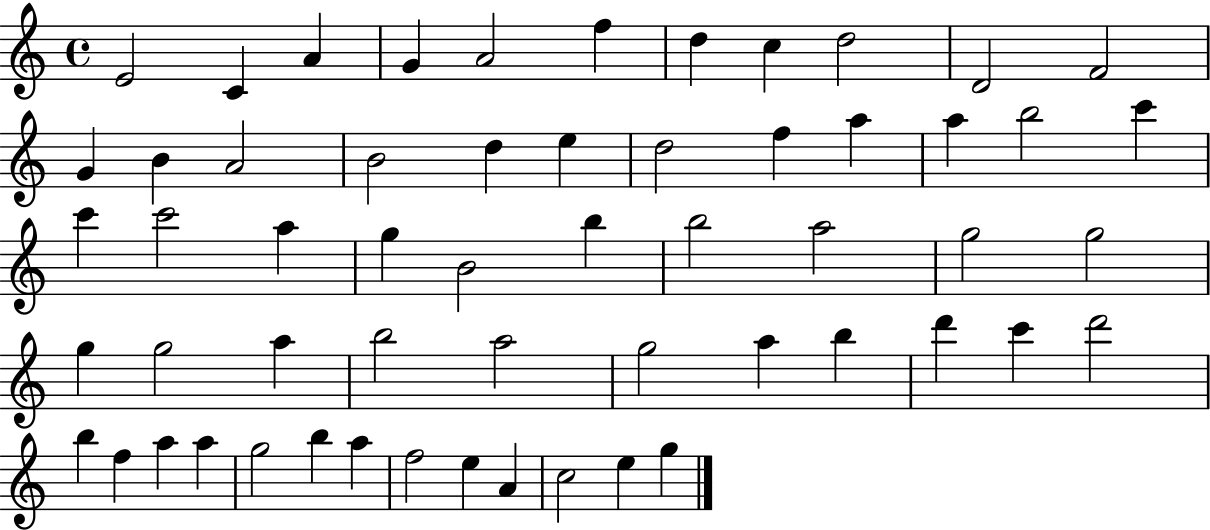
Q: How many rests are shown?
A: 0